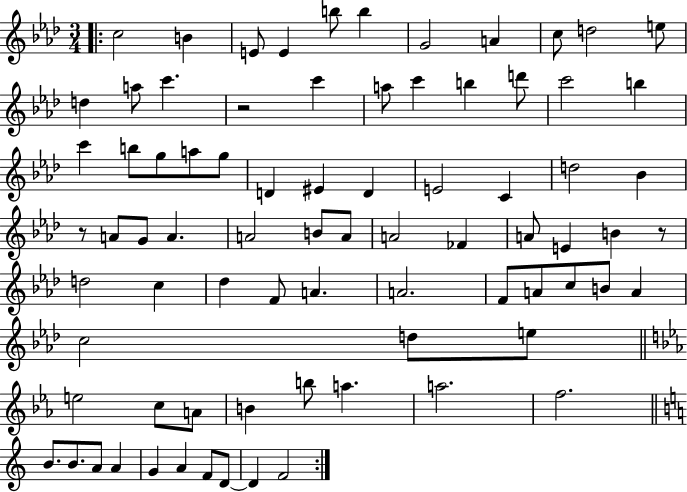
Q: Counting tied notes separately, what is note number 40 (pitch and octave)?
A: A4